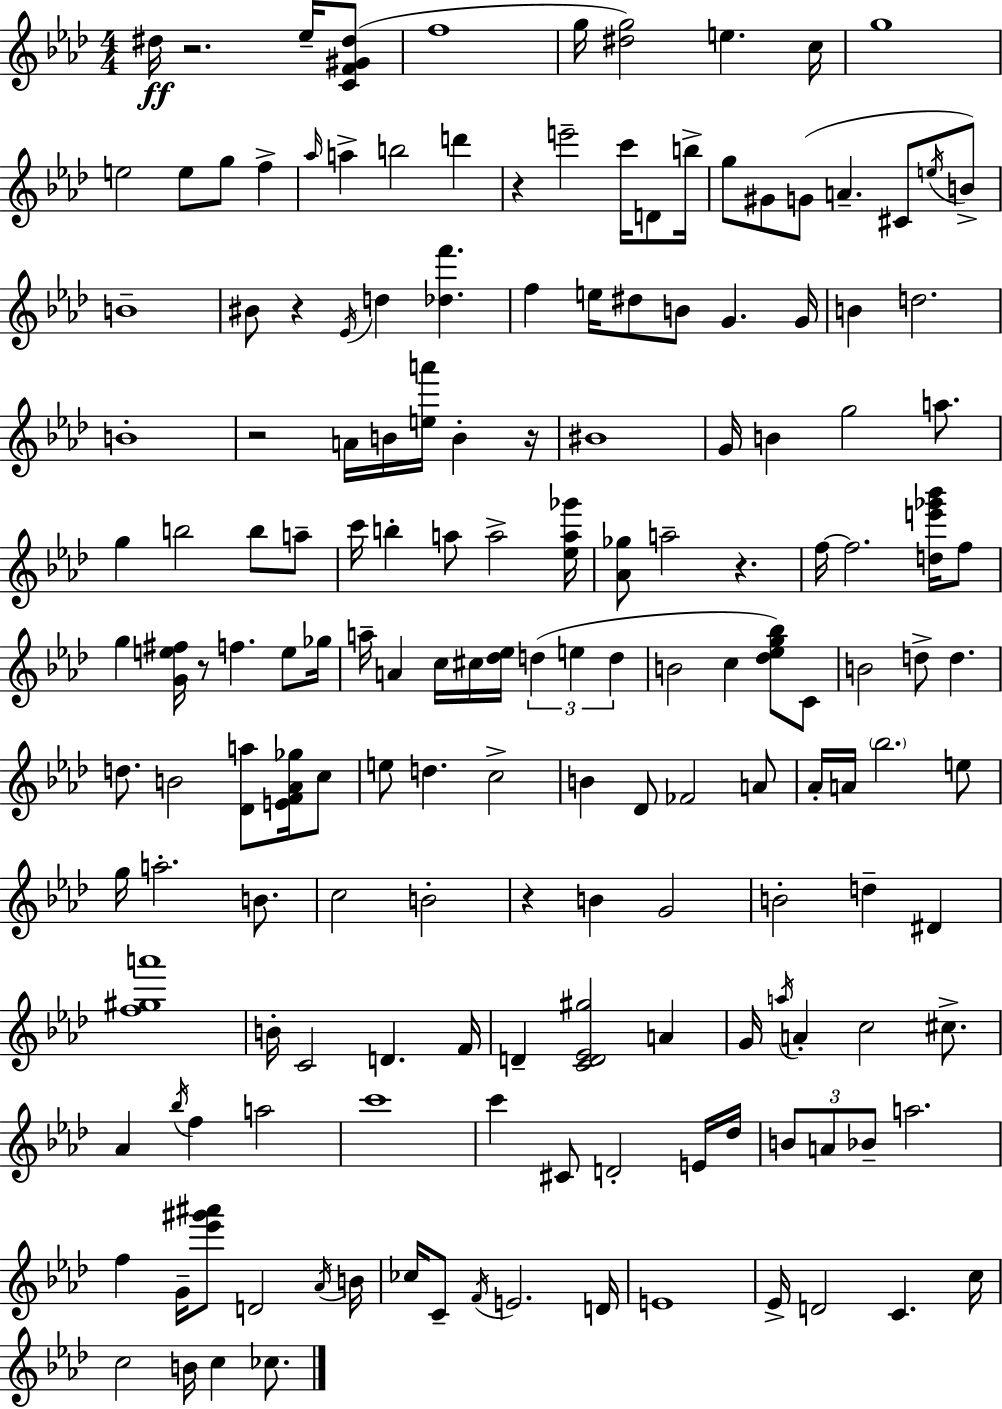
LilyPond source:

{
  \clef treble
  \numericTimeSignature
  \time 4/4
  \key aes \major
  dis''16\ff r2. ees''16-- <c' f' gis' dis''>8( | f''1 | g''16 <dis'' g''>2) e''4. c''16 | g''1 | \break e''2 e''8 g''8 f''4-> | \grace { aes''16 } a''4-> b''2 d'''4 | r4 e'''2-- c'''16 d'8 b''16-> | g''8 gis'8 g'8( a'4.-- cis'8 \acciaccatura { e''16 } b'8->) | \break b'1-- | bis'8 r4 \acciaccatura { ees'16 } d''4 <des'' f'''>4. | f''4 e''16 dis''8 b'8 g'4. g'16 | b'4 d''2. | \break b'1-. | r2 a'16 b'16 <e'' a'''>16 b'4-. r16 | bis'1 | g'16 b'4 g''2 a''8. | \break g''4 b''2 b''8 a''8-- | c'''16 b''4-. a''8 a''2-> <ees'' a'' ges'''>16 | <aes' ges''>8 a''2-- r4. | f''16~ f''2. <d'' e''' ges''' bes'''>16 f''8 | \break g''4 <g' e'' fis''>16 r8 f''4. e''8 ges''16 | a''16-- a'4 c''16 cis''16 <des'' ees''>16 \tuplet 3/2 { d''4( e''4 d''4 } | b'2 c''4 <des'' ees'' g'' bes''>8) c'8 | b'2 d''8-> d''4. | \break d''8. b'2 <des' a''>8 <e' f' aes' ges''>16 c''8 | e''8 d''4. c''2-> | b'4 des'8 fes'2 a'8 | aes'16-. a'16 \parenthesize bes''2. e''8 | \break g''16 a''2.-. b'8. | c''2 b'2-. | r4 b'4 g'2 | b'2-. d''4-- dis'4 | \break <f'' gis'' a'''>1 | b'16-. c'2 d'4. f'16 | d'4-- <c' d' ees' gis''>2 a'4 | g'16 \acciaccatura { a''16 } a'4-. c''2 cis''8.-> | \break aes'4 \acciaccatura { bes''16 } f''4 a''2 | c'''1 | c'''4 cis'8 d'2-. e'16 des''16 | \tuplet 3/2 { b'8 a'8 bes'8-- } a''2. | \break f''4 g'16-- <ees''' gis''' ais'''>8 d'2 \acciaccatura { aes'16 } b'16 | ces''16 c'8-- \acciaccatura { f'16 } e'2. d'16 | e'1 | ees'16-> d'2 c'4. c''16 | \break c''2 b'16 c''4 ces''8. | \bar "|."
}